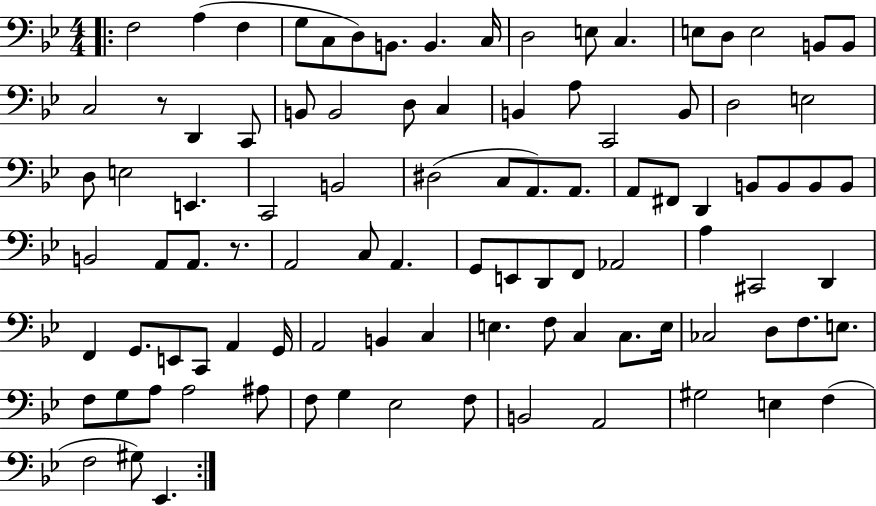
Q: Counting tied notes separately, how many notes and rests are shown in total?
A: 97